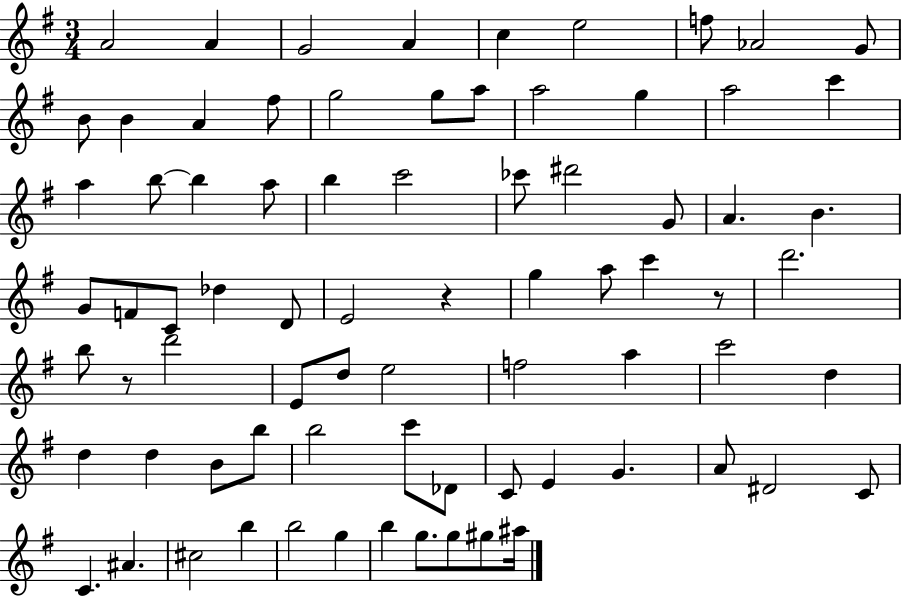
{
  \clef treble
  \numericTimeSignature
  \time 3/4
  \key g \major
  a'2 a'4 | g'2 a'4 | c''4 e''2 | f''8 aes'2 g'8 | \break b'8 b'4 a'4 fis''8 | g''2 g''8 a''8 | a''2 g''4 | a''2 c'''4 | \break a''4 b''8~ b''4 a''8 | b''4 c'''2 | ces'''8 dis'''2 g'8 | a'4. b'4. | \break g'8 f'8 c'8 des''4 d'8 | e'2 r4 | g''4 a''8 c'''4 r8 | d'''2. | \break b''8 r8 d'''2 | e'8 d''8 e''2 | f''2 a''4 | c'''2 d''4 | \break d''4 d''4 b'8 b''8 | b''2 c'''8 des'8 | c'8 e'4 g'4. | a'8 dis'2 c'8 | \break c'4. ais'4. | cis''2 b''4 | b''2 g''4 | b''4 g''8. g''8 gis''8 ais''16 | \break \bar "|."
}